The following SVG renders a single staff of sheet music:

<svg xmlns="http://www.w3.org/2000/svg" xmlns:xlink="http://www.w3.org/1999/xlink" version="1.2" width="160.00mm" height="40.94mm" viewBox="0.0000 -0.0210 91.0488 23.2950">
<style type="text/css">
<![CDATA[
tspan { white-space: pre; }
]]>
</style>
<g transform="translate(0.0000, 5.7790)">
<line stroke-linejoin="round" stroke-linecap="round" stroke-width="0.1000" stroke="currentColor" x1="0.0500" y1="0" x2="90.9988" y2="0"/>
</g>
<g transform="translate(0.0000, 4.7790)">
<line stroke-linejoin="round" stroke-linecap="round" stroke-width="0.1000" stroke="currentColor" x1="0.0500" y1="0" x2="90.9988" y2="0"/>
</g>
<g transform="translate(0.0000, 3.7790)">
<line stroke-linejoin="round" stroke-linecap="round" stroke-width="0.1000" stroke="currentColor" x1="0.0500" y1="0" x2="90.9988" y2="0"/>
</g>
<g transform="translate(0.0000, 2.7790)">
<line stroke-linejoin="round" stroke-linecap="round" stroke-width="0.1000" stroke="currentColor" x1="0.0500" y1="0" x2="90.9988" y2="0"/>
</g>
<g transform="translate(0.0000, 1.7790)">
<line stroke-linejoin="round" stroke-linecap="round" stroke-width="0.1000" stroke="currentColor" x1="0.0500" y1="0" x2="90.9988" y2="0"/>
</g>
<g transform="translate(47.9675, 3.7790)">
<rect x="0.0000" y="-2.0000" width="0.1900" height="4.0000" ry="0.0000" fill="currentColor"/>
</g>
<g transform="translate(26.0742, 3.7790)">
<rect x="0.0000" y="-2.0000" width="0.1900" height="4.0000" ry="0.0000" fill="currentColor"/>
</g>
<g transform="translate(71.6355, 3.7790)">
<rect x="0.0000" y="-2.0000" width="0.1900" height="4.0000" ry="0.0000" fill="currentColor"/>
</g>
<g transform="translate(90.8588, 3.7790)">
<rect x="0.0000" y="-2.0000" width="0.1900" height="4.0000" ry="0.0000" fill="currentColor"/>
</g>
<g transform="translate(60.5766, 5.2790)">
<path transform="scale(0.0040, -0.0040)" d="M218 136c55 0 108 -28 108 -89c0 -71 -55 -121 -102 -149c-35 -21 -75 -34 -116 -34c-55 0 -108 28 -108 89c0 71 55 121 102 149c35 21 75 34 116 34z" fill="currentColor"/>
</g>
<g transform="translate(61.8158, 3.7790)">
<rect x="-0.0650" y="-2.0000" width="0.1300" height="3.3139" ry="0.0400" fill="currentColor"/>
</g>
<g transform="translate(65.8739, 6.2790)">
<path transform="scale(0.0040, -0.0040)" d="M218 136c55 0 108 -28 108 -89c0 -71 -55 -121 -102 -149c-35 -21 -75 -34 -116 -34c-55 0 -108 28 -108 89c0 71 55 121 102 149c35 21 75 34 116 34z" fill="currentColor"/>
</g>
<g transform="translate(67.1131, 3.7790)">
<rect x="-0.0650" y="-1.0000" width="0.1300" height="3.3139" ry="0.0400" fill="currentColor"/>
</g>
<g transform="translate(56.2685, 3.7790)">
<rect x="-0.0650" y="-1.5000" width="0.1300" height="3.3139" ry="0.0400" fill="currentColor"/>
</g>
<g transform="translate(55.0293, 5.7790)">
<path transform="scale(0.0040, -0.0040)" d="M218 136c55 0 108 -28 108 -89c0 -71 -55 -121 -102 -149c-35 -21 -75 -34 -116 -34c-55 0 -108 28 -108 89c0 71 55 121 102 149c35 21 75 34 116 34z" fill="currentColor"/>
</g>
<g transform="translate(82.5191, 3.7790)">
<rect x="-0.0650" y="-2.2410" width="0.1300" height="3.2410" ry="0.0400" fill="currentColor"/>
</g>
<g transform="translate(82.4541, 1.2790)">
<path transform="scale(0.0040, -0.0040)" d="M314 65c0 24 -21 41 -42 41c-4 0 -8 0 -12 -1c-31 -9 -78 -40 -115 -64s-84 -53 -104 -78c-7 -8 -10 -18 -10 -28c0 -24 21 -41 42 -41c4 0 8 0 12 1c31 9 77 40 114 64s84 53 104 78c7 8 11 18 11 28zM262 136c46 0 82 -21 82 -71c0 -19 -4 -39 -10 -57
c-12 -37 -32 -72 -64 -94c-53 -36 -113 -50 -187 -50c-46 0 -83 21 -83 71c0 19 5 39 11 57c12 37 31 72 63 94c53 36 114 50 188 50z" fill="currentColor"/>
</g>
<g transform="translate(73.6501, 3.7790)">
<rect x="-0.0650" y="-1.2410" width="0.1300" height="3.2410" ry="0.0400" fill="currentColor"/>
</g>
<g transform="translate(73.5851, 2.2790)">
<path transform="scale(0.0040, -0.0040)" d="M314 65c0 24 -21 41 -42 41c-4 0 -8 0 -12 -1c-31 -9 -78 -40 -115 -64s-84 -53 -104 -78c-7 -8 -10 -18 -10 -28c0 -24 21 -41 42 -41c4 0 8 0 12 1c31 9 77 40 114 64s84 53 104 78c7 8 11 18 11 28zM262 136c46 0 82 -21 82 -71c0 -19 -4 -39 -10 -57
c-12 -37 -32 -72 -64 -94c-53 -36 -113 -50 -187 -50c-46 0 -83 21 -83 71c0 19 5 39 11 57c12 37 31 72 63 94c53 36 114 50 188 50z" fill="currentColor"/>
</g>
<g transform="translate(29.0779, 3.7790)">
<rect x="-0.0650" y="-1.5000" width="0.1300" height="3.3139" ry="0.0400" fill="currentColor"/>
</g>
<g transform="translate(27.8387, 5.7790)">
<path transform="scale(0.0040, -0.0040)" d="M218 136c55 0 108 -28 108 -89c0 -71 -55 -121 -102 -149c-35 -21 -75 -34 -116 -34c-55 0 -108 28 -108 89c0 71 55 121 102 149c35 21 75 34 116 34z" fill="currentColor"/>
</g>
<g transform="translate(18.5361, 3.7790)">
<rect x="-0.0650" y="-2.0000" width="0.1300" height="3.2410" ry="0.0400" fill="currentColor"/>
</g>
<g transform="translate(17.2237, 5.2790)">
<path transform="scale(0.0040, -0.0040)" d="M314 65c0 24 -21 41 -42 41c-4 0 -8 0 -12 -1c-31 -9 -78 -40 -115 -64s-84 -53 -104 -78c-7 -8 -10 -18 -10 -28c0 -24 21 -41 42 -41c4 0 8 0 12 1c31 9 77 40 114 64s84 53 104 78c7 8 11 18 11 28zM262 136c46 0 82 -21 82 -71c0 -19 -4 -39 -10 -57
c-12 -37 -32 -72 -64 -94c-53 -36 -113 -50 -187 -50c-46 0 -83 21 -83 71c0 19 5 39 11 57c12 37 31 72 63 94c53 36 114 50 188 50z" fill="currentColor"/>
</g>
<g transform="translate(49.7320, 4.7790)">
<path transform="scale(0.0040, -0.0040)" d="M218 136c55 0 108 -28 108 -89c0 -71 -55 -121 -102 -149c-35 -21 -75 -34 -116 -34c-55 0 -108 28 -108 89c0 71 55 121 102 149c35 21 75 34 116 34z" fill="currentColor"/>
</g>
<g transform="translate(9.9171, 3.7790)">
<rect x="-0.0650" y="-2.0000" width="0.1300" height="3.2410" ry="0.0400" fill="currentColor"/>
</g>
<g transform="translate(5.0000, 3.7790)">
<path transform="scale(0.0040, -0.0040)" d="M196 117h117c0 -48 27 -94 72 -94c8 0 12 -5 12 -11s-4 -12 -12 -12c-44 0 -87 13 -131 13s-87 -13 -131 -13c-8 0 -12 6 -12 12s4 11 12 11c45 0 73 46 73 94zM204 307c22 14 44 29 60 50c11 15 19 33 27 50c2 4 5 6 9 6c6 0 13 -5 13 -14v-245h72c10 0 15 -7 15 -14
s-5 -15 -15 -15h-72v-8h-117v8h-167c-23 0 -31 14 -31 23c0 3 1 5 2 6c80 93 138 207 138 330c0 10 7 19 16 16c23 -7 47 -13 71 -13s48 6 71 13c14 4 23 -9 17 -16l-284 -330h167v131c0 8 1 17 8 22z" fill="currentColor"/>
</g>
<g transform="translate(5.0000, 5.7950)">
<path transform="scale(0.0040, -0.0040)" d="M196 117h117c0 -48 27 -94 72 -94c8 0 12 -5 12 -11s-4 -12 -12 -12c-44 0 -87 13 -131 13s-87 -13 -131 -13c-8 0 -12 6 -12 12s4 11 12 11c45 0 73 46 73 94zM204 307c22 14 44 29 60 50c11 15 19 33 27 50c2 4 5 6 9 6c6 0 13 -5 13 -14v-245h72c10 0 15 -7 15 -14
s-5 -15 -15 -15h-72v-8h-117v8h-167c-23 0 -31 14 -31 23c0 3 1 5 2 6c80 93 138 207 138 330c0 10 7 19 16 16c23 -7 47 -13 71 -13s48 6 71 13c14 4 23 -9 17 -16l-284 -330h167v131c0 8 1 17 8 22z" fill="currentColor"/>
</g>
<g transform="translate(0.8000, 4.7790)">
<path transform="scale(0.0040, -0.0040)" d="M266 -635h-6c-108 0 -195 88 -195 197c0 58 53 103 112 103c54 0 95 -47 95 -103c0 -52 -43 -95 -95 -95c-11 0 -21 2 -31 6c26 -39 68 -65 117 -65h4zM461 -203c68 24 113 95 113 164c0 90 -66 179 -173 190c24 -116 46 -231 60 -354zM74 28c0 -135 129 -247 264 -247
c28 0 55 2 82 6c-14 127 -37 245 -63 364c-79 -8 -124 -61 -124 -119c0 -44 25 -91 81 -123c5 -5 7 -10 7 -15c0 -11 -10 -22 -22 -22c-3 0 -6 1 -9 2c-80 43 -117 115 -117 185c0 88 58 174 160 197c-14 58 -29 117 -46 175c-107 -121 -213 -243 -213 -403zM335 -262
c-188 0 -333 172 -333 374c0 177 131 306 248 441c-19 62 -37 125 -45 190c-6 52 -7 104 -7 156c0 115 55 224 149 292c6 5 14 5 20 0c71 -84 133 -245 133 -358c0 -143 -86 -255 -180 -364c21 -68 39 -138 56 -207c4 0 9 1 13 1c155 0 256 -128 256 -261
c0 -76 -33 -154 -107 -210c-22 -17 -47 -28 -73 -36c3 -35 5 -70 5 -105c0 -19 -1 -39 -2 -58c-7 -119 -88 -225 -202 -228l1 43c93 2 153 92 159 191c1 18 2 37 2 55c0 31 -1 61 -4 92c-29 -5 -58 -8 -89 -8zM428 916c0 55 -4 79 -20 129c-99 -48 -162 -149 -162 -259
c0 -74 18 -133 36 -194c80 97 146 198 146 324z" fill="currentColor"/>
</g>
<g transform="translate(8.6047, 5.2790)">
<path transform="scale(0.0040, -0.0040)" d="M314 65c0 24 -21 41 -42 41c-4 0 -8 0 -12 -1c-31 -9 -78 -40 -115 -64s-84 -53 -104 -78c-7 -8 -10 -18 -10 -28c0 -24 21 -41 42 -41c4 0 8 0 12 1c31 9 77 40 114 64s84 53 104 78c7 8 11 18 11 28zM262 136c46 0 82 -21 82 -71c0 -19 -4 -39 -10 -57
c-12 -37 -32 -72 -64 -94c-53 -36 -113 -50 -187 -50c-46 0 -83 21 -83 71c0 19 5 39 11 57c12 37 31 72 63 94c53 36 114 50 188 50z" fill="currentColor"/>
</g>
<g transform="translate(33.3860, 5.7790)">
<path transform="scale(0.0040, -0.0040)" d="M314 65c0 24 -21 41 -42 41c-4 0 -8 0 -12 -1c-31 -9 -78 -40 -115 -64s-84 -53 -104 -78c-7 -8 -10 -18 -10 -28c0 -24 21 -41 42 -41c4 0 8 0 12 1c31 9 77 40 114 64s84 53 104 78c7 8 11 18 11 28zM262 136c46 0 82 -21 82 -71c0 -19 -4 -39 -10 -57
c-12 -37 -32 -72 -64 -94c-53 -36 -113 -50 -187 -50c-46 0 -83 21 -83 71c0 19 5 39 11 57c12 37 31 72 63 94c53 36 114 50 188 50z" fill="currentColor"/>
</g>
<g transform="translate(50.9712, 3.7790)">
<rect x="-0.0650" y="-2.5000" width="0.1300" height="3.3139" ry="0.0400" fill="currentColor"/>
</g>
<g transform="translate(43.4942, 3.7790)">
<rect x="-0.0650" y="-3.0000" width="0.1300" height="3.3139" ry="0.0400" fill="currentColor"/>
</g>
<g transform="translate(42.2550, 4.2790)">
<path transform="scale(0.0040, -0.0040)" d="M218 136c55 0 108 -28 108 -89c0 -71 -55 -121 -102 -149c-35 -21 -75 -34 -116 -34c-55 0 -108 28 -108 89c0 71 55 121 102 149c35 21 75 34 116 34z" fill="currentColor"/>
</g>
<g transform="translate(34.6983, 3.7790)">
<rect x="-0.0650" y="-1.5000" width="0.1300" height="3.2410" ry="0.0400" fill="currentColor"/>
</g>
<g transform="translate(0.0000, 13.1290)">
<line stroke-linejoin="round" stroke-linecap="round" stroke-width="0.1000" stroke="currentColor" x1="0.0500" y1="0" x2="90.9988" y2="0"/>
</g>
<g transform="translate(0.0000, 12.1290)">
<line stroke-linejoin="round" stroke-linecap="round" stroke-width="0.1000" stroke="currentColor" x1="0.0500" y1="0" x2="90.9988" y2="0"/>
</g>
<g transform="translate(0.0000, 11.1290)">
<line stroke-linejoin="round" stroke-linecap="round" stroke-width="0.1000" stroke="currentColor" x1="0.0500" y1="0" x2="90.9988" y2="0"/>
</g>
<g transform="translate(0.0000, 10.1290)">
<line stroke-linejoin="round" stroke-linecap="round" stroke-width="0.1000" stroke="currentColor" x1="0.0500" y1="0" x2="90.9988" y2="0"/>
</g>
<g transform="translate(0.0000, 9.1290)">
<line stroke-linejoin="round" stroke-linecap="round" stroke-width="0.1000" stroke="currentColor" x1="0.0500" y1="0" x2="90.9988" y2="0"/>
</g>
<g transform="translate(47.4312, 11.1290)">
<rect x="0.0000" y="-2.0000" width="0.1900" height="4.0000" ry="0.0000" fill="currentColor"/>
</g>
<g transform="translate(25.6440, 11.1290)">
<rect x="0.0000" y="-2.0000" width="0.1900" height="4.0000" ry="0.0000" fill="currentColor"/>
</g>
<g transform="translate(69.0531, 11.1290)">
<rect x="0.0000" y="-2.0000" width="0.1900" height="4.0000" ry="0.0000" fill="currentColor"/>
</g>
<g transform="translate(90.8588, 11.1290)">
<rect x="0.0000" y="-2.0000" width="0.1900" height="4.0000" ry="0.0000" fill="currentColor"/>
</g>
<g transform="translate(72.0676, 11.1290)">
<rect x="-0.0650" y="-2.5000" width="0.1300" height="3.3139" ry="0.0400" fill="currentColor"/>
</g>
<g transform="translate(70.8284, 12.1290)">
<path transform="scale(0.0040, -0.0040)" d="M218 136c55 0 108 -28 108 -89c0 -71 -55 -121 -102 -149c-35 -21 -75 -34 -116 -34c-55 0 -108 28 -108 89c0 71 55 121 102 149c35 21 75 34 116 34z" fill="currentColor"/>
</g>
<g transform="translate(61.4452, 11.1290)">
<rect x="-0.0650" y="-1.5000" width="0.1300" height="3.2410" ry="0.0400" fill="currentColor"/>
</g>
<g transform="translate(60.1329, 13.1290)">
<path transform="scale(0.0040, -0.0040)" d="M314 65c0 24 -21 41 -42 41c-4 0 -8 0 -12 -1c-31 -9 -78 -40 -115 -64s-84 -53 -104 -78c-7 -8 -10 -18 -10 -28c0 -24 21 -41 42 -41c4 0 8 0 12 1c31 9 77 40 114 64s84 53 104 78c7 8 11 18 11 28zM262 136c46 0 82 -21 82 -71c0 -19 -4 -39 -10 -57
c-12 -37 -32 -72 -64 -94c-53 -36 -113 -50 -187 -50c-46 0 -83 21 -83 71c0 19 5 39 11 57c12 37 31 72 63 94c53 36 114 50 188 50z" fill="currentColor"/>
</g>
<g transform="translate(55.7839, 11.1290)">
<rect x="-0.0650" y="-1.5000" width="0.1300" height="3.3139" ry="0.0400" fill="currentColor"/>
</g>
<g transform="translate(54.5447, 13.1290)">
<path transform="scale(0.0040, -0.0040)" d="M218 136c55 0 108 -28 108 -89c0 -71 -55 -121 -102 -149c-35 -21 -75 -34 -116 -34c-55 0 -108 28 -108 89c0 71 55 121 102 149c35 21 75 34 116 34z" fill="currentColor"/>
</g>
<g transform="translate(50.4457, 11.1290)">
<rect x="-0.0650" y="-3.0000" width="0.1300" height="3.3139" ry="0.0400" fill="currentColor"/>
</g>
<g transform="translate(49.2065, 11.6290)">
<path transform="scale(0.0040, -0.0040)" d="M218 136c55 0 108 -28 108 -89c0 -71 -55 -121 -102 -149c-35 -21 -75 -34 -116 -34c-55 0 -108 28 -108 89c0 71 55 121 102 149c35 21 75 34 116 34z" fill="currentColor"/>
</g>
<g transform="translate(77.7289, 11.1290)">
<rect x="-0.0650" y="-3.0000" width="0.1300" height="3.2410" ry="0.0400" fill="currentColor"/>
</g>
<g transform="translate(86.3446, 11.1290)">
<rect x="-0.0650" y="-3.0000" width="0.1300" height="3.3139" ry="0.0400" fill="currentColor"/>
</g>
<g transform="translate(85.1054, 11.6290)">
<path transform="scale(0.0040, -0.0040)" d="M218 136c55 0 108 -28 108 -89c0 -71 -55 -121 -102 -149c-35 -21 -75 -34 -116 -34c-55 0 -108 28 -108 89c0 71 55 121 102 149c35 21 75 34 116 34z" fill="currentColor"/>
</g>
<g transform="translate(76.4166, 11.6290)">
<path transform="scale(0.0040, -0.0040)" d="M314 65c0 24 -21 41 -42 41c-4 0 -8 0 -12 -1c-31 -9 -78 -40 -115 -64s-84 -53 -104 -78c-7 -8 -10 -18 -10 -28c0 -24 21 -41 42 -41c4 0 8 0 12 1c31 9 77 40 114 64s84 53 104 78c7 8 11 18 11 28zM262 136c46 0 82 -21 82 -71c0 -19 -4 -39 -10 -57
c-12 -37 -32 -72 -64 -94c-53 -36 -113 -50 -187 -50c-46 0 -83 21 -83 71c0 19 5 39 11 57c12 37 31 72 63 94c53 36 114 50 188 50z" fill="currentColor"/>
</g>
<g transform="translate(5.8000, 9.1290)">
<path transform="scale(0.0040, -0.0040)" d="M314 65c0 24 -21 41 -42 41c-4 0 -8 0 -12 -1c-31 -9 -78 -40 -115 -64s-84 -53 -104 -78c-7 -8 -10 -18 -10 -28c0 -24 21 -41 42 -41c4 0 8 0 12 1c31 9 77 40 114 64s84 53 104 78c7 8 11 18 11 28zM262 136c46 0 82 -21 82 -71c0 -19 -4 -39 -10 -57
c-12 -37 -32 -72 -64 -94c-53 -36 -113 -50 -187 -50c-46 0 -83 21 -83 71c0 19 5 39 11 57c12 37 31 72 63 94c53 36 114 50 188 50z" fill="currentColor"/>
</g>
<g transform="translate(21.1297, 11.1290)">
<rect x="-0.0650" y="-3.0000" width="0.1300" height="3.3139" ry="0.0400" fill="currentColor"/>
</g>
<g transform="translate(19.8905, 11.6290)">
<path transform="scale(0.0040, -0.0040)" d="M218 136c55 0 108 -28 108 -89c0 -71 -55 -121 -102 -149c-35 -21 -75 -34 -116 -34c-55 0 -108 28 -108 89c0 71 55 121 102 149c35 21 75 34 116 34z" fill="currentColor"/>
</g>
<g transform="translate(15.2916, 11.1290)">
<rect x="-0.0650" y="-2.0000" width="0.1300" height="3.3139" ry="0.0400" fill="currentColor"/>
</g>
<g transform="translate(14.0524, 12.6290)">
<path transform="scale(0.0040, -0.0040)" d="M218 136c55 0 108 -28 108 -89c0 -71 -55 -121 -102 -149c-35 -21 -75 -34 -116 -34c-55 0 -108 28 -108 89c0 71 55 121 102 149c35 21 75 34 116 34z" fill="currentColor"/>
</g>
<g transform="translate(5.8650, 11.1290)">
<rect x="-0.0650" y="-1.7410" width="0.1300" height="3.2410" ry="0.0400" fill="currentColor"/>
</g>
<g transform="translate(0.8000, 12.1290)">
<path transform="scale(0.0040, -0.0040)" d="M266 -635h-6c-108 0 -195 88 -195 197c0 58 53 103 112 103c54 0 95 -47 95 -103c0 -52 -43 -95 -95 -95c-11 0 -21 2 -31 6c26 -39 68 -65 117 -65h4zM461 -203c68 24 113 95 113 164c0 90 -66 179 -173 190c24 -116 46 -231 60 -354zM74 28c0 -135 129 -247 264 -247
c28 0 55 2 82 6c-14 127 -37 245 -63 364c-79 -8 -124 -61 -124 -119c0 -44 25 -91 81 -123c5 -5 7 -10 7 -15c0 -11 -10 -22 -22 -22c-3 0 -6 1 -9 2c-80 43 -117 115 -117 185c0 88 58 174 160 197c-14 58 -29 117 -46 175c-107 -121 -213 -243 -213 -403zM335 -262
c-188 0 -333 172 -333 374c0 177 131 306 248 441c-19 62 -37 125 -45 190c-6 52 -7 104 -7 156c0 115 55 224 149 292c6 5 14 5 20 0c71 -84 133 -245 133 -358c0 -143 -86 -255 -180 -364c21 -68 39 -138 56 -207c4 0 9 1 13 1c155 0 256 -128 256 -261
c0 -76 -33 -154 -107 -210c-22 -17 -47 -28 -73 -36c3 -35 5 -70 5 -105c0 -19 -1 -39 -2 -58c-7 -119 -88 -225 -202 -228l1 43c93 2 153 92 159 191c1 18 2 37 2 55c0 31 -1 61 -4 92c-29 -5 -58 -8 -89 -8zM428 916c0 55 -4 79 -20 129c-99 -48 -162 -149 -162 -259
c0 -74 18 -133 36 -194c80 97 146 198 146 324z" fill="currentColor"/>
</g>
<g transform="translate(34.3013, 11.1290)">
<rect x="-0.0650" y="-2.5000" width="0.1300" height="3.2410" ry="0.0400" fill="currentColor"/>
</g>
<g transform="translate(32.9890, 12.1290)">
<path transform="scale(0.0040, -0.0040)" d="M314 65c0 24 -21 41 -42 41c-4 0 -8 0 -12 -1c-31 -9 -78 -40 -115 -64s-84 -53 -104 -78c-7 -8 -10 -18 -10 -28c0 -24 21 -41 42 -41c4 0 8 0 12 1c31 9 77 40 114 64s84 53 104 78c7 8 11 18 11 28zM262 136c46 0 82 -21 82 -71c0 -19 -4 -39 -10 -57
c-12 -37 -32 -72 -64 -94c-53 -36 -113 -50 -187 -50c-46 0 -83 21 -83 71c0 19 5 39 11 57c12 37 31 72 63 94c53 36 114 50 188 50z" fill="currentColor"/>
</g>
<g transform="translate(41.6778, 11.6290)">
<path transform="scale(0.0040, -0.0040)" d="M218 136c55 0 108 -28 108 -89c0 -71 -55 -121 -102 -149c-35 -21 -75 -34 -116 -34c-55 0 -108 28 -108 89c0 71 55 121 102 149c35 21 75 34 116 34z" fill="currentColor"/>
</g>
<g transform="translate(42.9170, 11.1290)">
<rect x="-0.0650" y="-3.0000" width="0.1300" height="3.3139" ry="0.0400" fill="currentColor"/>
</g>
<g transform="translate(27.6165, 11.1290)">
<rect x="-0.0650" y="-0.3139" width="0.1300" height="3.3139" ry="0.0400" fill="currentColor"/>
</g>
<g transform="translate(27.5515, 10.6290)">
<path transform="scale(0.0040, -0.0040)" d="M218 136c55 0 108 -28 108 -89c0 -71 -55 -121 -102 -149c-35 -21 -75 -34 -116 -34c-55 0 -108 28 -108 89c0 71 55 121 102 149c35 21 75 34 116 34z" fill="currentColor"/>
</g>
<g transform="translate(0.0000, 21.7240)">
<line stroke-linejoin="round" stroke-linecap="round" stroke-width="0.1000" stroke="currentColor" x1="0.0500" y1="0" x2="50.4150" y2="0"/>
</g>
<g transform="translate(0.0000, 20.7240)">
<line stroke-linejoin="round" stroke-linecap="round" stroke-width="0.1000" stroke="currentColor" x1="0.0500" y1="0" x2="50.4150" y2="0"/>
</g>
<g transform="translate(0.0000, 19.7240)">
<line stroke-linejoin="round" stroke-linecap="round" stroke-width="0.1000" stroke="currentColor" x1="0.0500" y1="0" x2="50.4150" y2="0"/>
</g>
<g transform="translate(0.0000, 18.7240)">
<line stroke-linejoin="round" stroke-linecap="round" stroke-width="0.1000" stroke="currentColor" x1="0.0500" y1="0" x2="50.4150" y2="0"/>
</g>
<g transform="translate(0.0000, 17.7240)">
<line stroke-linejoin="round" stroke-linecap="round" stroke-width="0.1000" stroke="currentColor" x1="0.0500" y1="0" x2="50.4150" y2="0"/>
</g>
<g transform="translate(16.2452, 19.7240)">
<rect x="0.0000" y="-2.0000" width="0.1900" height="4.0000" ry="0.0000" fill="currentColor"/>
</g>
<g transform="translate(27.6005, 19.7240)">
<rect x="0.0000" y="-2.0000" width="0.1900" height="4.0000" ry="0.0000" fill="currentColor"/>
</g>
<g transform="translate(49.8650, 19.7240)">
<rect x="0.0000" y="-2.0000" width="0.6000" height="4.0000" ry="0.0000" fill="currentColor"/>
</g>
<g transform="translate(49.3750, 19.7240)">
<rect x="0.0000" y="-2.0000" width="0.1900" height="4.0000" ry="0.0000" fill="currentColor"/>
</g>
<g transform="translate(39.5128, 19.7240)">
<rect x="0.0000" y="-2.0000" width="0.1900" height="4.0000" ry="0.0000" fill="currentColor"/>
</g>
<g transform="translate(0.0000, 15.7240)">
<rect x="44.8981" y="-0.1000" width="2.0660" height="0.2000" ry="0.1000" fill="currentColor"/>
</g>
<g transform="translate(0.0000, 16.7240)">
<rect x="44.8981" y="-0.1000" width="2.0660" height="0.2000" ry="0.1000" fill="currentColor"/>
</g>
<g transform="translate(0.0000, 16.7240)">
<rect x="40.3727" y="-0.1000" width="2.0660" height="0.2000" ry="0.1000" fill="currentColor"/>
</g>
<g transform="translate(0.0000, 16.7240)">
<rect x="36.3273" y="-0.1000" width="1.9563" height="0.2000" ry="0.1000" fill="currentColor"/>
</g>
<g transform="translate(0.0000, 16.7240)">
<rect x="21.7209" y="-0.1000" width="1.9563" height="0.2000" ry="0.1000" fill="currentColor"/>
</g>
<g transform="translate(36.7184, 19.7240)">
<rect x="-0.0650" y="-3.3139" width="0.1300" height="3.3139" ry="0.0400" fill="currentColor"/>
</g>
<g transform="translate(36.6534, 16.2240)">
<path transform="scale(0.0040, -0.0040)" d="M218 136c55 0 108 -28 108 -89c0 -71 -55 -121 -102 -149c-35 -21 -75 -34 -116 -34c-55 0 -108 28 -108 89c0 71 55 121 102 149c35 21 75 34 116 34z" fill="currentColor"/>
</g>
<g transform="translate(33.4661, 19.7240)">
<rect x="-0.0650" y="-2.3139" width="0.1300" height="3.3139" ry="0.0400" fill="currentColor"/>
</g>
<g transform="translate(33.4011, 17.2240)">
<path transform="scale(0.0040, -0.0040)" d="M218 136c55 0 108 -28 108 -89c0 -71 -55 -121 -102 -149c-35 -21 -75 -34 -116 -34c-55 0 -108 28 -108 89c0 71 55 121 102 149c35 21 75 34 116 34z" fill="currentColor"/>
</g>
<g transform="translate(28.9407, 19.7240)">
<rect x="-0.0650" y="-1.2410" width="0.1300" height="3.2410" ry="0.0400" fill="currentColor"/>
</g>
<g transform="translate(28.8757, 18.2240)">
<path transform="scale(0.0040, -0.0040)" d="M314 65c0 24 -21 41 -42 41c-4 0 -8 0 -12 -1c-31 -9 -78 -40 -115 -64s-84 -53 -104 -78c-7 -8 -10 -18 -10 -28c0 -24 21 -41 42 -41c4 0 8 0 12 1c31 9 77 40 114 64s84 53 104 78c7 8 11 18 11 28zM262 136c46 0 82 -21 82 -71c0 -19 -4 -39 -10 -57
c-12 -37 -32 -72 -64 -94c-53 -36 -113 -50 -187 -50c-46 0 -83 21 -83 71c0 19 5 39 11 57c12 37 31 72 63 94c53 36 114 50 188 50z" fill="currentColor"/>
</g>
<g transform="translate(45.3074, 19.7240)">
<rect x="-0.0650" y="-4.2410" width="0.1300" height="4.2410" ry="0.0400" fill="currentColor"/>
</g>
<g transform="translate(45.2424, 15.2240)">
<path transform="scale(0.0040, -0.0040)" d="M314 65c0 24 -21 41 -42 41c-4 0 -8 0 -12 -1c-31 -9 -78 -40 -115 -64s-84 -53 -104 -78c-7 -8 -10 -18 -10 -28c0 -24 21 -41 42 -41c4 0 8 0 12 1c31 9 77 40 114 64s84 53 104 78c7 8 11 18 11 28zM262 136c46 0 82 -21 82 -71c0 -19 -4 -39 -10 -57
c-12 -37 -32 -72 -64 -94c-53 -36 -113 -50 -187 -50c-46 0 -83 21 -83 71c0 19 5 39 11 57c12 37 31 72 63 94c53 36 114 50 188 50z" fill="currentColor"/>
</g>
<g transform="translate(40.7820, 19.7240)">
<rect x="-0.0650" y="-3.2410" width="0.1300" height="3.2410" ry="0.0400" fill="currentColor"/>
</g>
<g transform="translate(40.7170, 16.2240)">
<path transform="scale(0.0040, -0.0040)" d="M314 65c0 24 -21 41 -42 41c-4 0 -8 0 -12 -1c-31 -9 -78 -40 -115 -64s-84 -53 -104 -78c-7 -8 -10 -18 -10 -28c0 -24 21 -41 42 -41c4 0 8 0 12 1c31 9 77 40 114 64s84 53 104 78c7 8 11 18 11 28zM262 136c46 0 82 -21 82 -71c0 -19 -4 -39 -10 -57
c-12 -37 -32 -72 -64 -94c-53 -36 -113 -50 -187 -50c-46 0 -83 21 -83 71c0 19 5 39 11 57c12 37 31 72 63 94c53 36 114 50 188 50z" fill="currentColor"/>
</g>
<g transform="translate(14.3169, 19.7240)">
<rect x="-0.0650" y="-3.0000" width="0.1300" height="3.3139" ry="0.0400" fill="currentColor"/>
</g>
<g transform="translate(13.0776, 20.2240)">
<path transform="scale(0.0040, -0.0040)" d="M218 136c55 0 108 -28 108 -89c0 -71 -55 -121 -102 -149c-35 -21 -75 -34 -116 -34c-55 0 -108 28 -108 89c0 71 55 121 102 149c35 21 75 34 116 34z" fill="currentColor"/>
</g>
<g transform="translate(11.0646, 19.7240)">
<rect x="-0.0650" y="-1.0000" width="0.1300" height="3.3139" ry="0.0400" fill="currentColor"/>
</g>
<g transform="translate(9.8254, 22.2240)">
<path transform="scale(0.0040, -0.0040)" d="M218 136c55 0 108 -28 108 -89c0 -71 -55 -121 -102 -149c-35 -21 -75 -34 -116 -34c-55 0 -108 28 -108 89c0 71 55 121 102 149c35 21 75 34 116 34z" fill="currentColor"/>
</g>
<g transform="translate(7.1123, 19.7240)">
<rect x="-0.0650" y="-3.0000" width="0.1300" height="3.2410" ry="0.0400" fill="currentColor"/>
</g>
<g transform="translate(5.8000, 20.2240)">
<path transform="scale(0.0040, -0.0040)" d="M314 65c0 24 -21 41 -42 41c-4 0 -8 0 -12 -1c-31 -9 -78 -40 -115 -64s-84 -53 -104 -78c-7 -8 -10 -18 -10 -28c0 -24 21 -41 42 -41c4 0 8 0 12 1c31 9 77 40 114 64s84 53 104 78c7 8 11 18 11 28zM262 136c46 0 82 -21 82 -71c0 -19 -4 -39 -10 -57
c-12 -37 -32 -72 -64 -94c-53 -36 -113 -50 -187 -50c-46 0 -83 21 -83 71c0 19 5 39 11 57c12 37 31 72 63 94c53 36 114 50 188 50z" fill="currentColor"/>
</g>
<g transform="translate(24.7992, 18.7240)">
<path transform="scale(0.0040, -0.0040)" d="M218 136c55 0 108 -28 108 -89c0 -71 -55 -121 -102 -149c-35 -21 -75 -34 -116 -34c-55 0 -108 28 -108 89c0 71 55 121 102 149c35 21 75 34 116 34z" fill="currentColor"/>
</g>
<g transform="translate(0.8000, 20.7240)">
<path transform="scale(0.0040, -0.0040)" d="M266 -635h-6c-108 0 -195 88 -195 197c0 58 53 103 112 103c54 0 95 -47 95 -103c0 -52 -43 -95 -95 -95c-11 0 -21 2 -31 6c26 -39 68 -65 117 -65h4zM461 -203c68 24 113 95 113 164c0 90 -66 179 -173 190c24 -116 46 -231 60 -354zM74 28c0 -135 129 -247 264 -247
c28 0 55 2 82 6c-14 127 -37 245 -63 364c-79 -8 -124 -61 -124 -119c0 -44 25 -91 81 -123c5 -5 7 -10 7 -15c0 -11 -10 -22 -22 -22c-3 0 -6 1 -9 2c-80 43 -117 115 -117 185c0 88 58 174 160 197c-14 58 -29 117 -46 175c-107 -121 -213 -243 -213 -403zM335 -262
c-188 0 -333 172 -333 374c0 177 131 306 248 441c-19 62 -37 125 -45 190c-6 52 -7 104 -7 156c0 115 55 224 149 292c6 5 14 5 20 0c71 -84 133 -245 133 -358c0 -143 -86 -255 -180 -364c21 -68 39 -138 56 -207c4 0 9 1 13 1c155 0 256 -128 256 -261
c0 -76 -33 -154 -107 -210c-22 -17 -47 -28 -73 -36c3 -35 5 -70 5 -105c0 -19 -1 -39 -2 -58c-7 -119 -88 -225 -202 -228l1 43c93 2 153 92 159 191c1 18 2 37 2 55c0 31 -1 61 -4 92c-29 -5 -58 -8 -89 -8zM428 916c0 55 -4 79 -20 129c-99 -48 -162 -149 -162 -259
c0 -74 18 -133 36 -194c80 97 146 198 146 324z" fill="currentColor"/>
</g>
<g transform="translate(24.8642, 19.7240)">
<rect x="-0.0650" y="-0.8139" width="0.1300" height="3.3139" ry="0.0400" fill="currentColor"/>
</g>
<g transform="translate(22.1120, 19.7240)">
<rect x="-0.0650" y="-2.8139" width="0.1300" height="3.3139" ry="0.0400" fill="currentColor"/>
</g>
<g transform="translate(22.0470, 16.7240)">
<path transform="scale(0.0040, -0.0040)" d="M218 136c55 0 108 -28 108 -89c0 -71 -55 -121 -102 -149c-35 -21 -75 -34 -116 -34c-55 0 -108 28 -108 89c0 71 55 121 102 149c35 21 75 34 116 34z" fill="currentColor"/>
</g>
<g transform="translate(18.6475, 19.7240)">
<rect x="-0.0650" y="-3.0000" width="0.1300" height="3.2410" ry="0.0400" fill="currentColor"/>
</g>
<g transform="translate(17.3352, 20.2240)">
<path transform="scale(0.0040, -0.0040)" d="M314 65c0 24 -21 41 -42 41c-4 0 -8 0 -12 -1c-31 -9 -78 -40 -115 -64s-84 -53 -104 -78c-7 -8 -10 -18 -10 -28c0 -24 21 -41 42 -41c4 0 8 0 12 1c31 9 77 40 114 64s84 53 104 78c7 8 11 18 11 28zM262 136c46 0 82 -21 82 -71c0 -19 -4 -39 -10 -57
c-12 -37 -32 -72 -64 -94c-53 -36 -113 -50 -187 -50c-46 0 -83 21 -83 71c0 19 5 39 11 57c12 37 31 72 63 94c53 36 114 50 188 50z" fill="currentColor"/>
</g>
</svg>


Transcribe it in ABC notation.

X:1
T:
M:4/4
L:1/8
K:C
F4 F4 | E2 E4 A2 | G2 E2 F2 D2 | e4 g4 |
f4 F2 A2 | c2 G4 A2 | A2 E2 E4 | G2 A4 A2 |
A4 D2 A2 | A4 a2 d2 | e4 g2 b2 | b4 d'4 |]